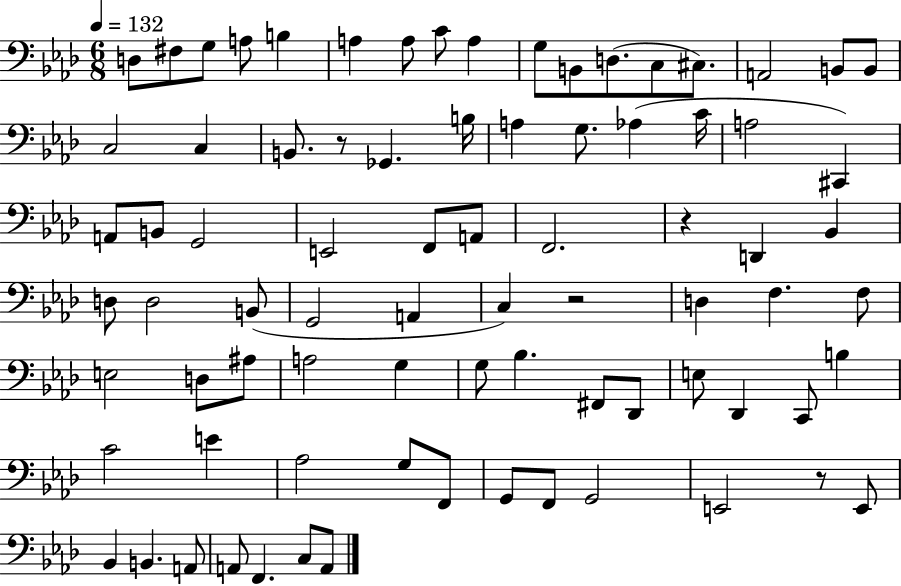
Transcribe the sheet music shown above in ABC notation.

X:1
T:
M:6/8
L:1/8
Q:1/4=132
K:Ab clef=bass
=D, ^F, G, =A, =B,2 | =A,2 =A, C =A,2 | G, =B,, (=D,3/2 C, ^C,3/2) | =A,,4 =B,, =B,, |
C,4 C,2 | =B,,3/2 z _G,,3 =B,/2 | =A,2 G,3/2 (_A,2 C/2 | =A,4 ^C,,2) |
=A,, =B,, G,,4 | =E,,4 F,, =A,, | F,,6 | z2 =D,,2 B,,2 |
=D, =D,4 (=B,, | G,,4 =A,,2 | C,2) z4 | =D,2 F,3 F, |
=E,4 =D, ^A, | =A,4 G,2 | G, B,3 ^F,, D,, | =E, D,,2 C,, =B,2 |
C4 =E2 | A,4 G, F,, | G,, F,, G,,4 | =E,,4 z =E,, |
B,,2 =B,,3 =A,, | =A,, F,,3 C, =A,, |]